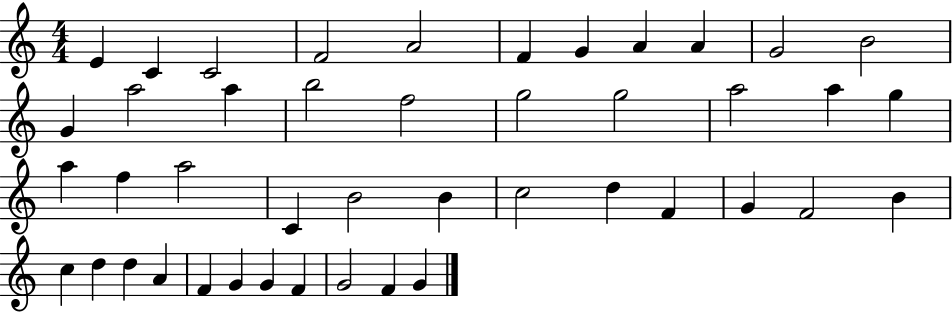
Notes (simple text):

E4/q C4/q C4/h F4/h A4/h F4/q G4/q A4/q A4/q G4/h B4/h G4/q A5/h A5/q B5/h F5/h G5/h G5/h A5/h A5/q G5/q A5/q F5/q A5/h C4/q B4/h B4/q C5/h D5/q F4/q G4/q F4/h B4/q C5/q D5/q D5/q A4/q F4/q G4/q G4/q F4/q G4/h F4/q G4/q